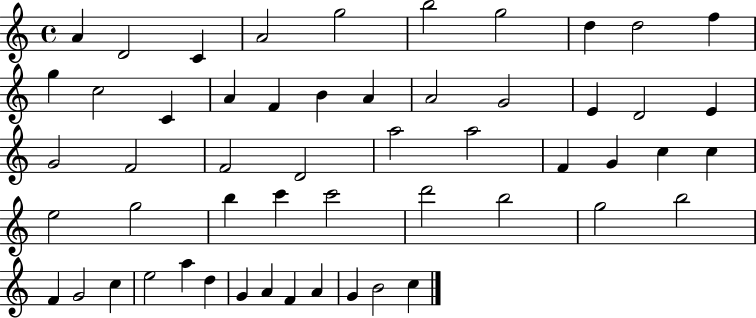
{
  \clef treble
  \time 4/4
  \defaultTimeSignature
  \key c \major
  a'4 d'2 c'4 | a'2 g''2 | b''2 g''2 | d''4 d''2 f''4 | \break g''4 c''2 c'4 | a'4 f'4 b'4 a'4 | a'2 g'2 | e'4 d'2 e'4 | \break g'2 f'2 | f'2 d'2 | a''2 a''2 | f'4 g'4 c''4 c''4 | \break e''2 g''2 | b''4 c'''4 c'''2 | d'''2 b''2 | g''2 b''2 | \break f'4 g'2 c''4 | e''2 a''4 d''4 | g'4 a'4 f'4 a'4 | g'4 b'2 c''4 | \break \bar "|."
}